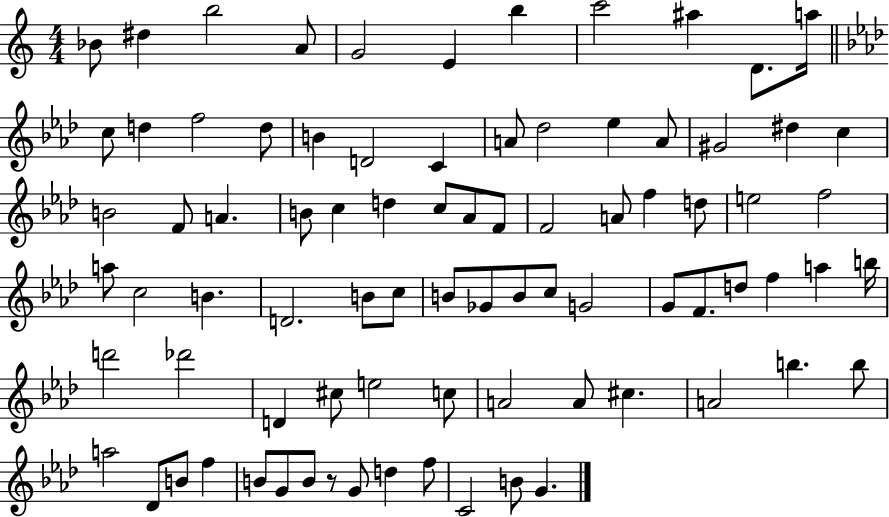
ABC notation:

X:1
T:
M:4/4
L:1/8
K:C
_B ^d2 =b4 A | G4 E2 b2 | c'4 ^a2 D3/2 =a/2 ||
K:Ab
c =d2 f4 =d | =B2 =D4 C2 | =A d4 e2 =A | ^G4 ^d2 c2 |
=B4 F =A3 | =B c2 =d2 c A F | F4 =A f2 =d | =e4 f4 |
=a c4 =B3 | =D6 =B c | =B _G =B c =G4 | G F3/2 =d f2 =a2 =b/2 |
=d'4 _d'4 | =D2 ^c =e4 =c | =A4 =A ^c3 | =A4 =b3 =b |
=a4 D =B f2 | =B G =B z G =d2 f | C4 =B G3 |]